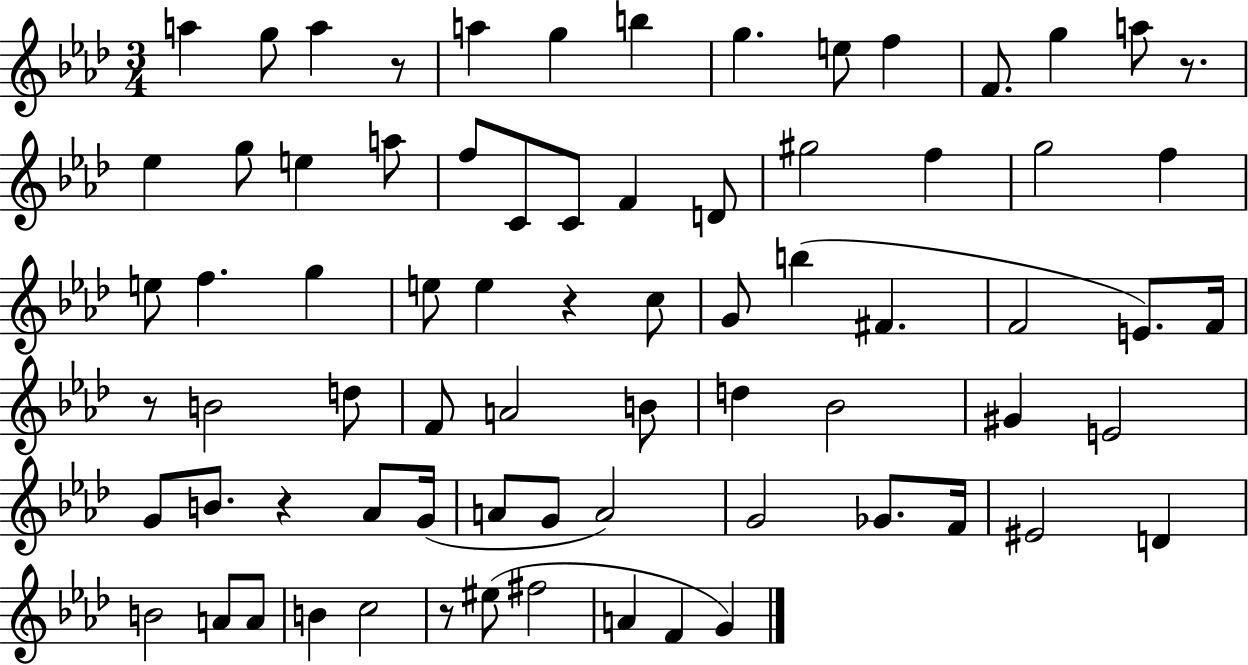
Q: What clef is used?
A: treble